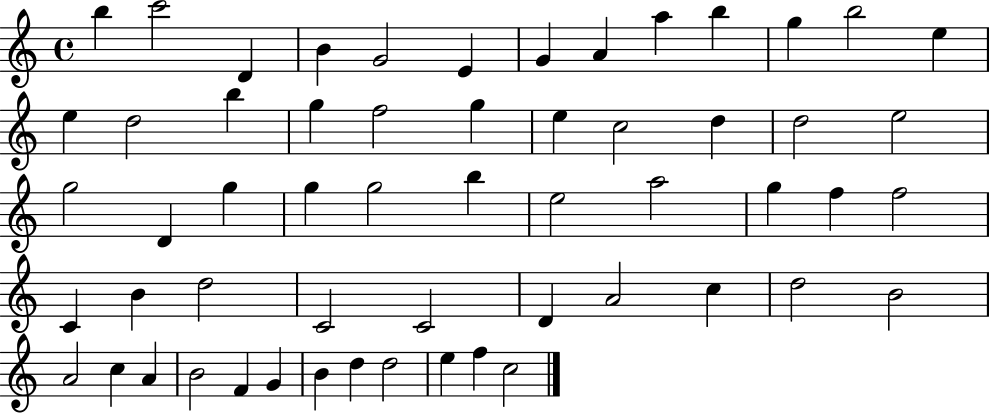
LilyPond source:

{
  \clef treble
  \time 4/4
  \defaultTimeSignature
  \key c \major
  b''4 c'''2 d'4 | b'4 g'2 e'4 | g'4 a'4 a''4 b''4 | g''4 b''2 e''4 | \break e''4 d''2 b''4 | g''4 f''2 g''4 | e''4 c''2 d''4 | d''2 e''2 | \break g''2 d'4 g''4 | g''4 g''2 b''4 | e''2 a''2 | g''4 f''4 f''2 | \break c'4 b'4 d''2 | c'2 c'2 | d'4 a'2 c''4 | d''2 b'2 | \break a'2 c''4 a'4 | b'2 f'4 g'4 | b'4 d''4 d''2 | e''4 f''4 c''2 | \break \bar "|."
}